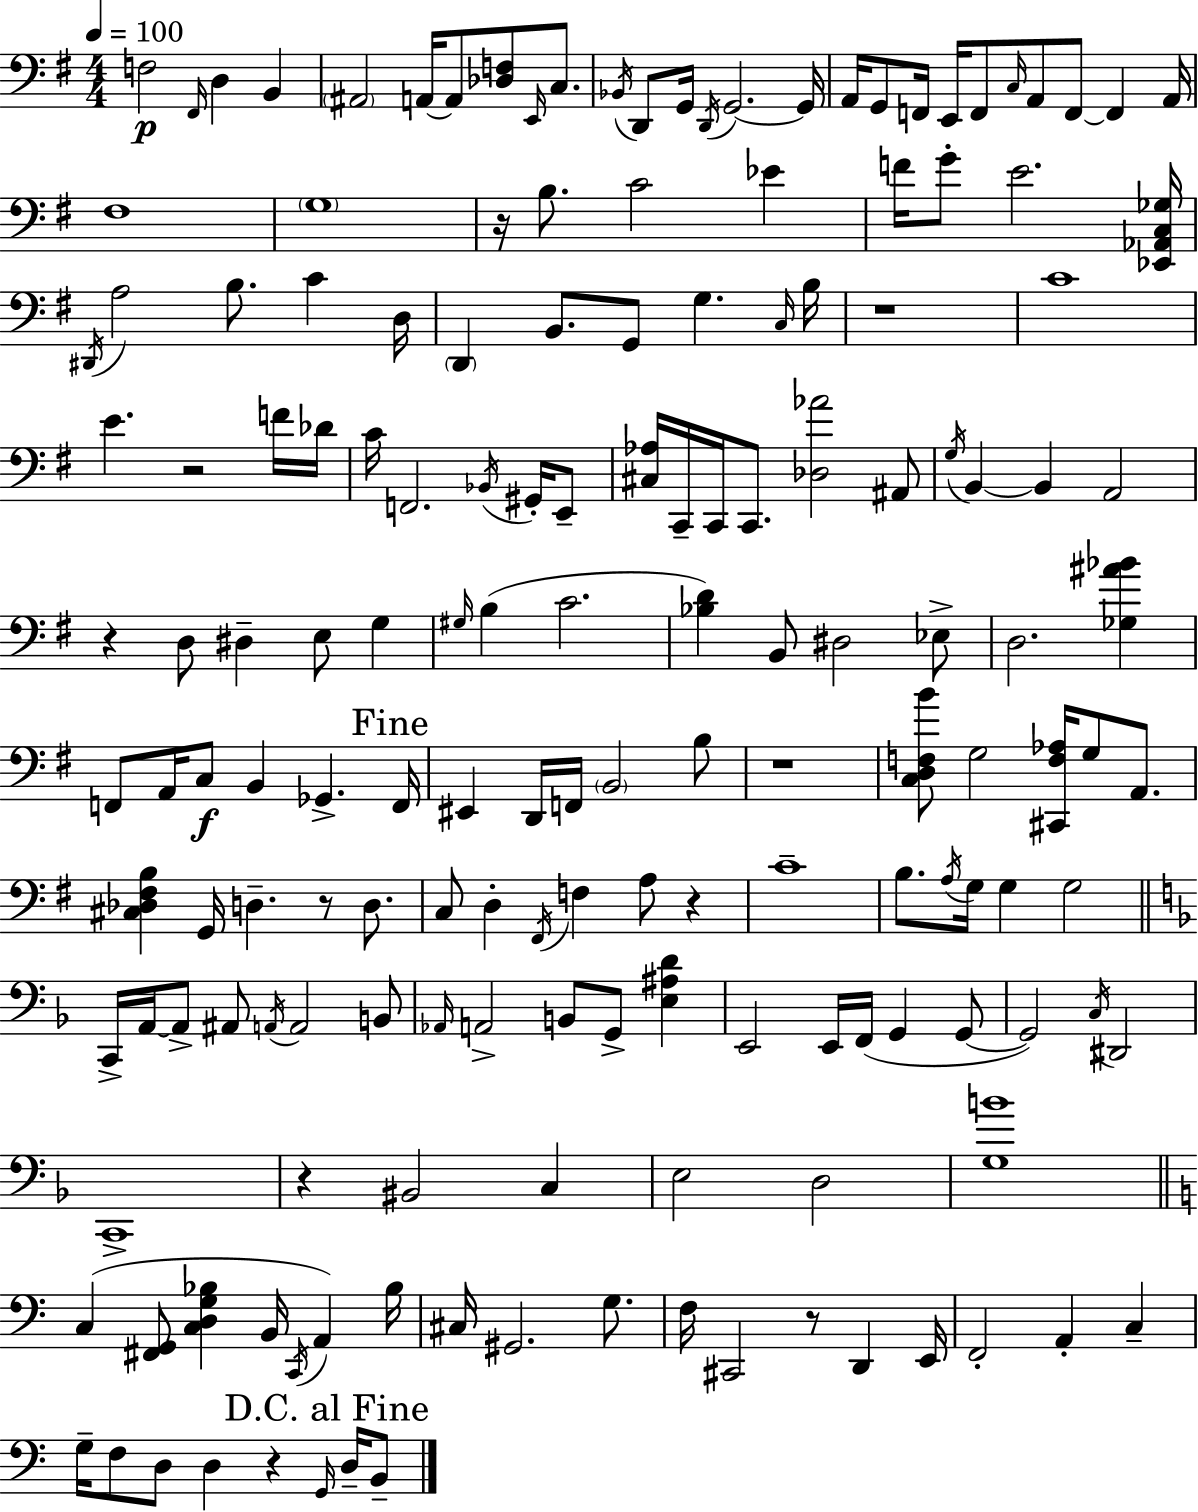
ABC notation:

X:1
T:
M:4/4
L:1/8
Q:1/4=100
K:G clef=bass
!p!=F,4 {^F,,/2} D,2 B,,2 | ^A,,4 =A,,/2- =A,, [_D,=F,] {E,,/2} C,3/2 | {/_B,,/2} D,, G,,/2 {/D,,/2} G,,6- G,,/2 | A,,/2 G,, =F,,/2 E,,/2 =F,, {C,/2} A,, =F,,- =F,,2 A,,/2 |
F,8 | G,8 | z/2 B,3/2 C4 _E2 | =F/2 .G E6 [_E,,_A,,C,_G,]/2 |
{/^D,,/2} A,4 B,3/2 C2 =D,/2 | D,,2 B,,3/2 G,, G,3 {C,/2} B,/2 | z8 | C8 |
E3 z4 =F/2 _D/2 | C/2 =F,,6 {/_B,,/2} .^G,,/2 !tenuto!E,, | [^C,_A,]/2 !tenuto!=C,,/2 =C,,/2 =C,,3/2 [_D,_A]4 ^A,, | {/G,/2} B,,2- B,,2 A,,4 |
z2 D, !tenuto!^D,2 E, G,2 | {^G,/2} (B,2 C6 | [_B,D]2) =B,, ^D,4 !accent!_E, | D,6 [_G,^A_B]2 |
=F,, A,,/2 !f!C, B,,2 !accent!_G,,3 =F,,/2 "^Fine"| ^E,,2 D,,/2 =F,,/2 B,,4 B, | z8 | [C,D,=F,B] G,4 [^C,,=F,_A,]/2 G, =A,,3/2 |
[^C,_D,F,B,]2 G,,/2 !tenuto!=D,3 z =D,3/2 | C, .D,2 {/F,,/2} =F,2 A, z2 | !tenuto!C8 | B,3/2 {/A,/2} G,/2 G,2 G,4 ||
K:F clef=bass
!accent!C,,/2 A,,/2- !accent!A,, ^A,, {/=A,,/2} =A,,4 =B,, | {_A,,/2} !accent!=A,,4 =B,, !accent!G,, [E,^A,D]2 | E,,4 E,,/2 (F,,/2 G,,2 G,,- | G,,4) {/C,/2} ^D,,4 |
!accent!C,,8 | z2 ^B,,4 C,2 | E,4 D,4 | [G,=B]8 ||
K:C clef=bass
(C,2 [^F,,G,,] [C,D,G,_B,]2 =B,,/2 {/C,,/2} A,,2) _B,/2 | ^C,/2 ^G,,6 =G,3/2 | F,/2 ^C,,4 z D,,2 E,,/2 | .F,,4 .A,,2 !tenuto!C,2 |
!tenuto!G,/2 F, D, D,2 z2 {G,,/2} !tenuto!D,/2 !tenuto!B,, "^D.C. al Fine"|]